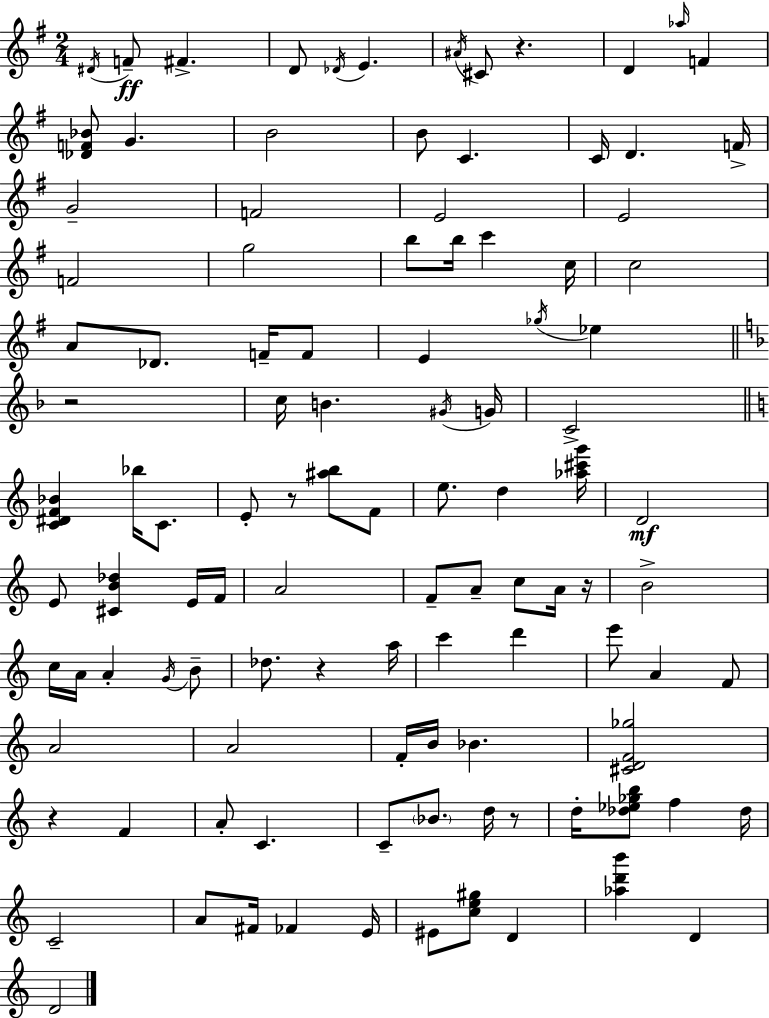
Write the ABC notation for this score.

X:1
T:
M:2/4
L:1/8
K:G
{/^D/2} !ff!!tenuto!=F !accent!^F3 | D {/_D/2} E3 | {/^A/2} ^C z3 | D2 {_a/2} =F2 |
[_D=F_B] G3 | B4 | B C3 | C/2 D3 !accent!=F/2 |
!tenuto!G4 | =F4 | E4 | E4 |
=F4 | g4 | b b/2 c'2 c/2 | c4 |
A _D3/2 !tenuto!=F/2 =F | E2 {/_g/2} _e2 ||
K:F
z4 | c/2 =B3 {/^G/2} =G/2 | !accent!C4 ||
K:C
[C^DF_B]2 _b/2 C3/2 | .E z [^ab] F | e3/2 d2 [_a^c'g']/2 | !mf!D4 |
E [^CB_d]2 E/2 F/2 | A4 | !tenuto!F !tenuto!A c A/2 z/2 | !accent!B4 |
c/2 A/2 .A2 {/G/2} !tenuto!B | _d3/2 z2 a/2 | c'2 d'2 | e' A2 F |
A4 | A4 | .F/2 B/2 _B3 | [^CDF_g]4 |
z2 F2 | .A C3 | !tenuto!C _B3/2 d/2 z | .d/2 [_d_e_gb] f2 _d/2 |
!tenuto!C4 | A ^F/2 _F2 E/2 | ^E [c=e^g] D2 | [_ad'b']2 D2 |
D4 |]